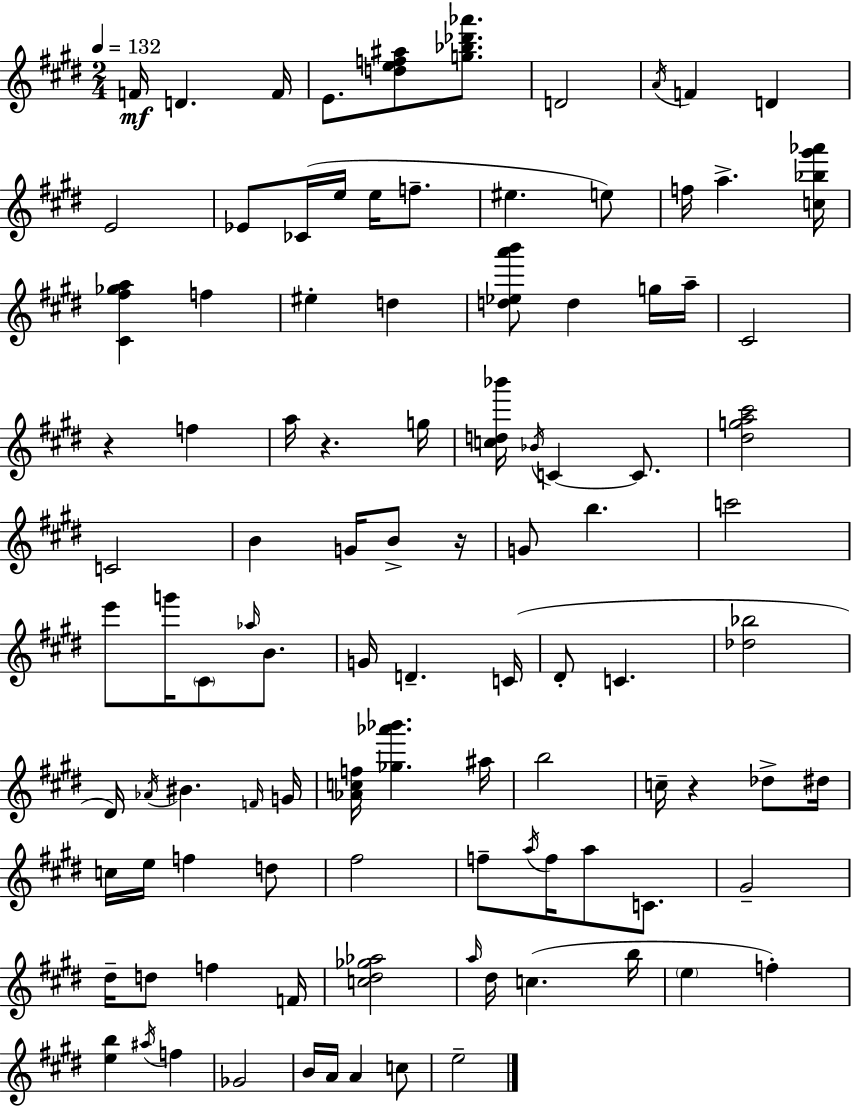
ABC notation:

X:1
T:
M:2/4
L:1/8
Q:1/4=132
K:E
!mf!=F/2 =D3 =F/2 | E3/2 [=de=f^a] [=g_b_d'_a']3/2 | =D4 | {/A/2} =F2 =D2 |
E4 | _E (_C/2 =e/2 =e/2 !tenuto!=f3/2 | ^e3 =e) | =f/2 !accent!a3 [=c_bg'_a']/2 |
[Cf_ga]2 =f2 | .^e2 =d2 | [=d_ea'b'] =d2 =g/2 !tenuto!a/2 | C4 |
z2 =f2 | a/2 z3 =g/2 | [=c=d_b']/2 {/_B/2} =C2- =C3/2 | [d=gac']4 |
=C4 | B2 =G/2 !accent!B z/2 | =G b3 | =c'4 |
e' =g'/2 C {_a/2} B3/2 | =G/2 !tenuto!=D3 (=C/2 | .D =C3 | [_d_b]4 |
D/2) {/_A/2} ^B3 {=F/2} =G/2 | [_A=c=f]/2 [_g_a'_b']3 ^a/2 | b4 | !tenuto!=c/2 z2 !accent!_d ^d/2 |
=c/2 e/2 =f2 =d | f4 | !tenuto!=f {/a/2} =f/2 a =C3/2 | !tenuto!G4 |
!tenuto!d/2 =d =f2 =F/2 | [=cd_g_a]4 | {a/2} d/2 (=c3 b/2 | e2 .=f2) |
[eb]2 {/^a/2} =f2 | _G4 | B/2 A/2 A2 =c | !tenuto!e4 |]